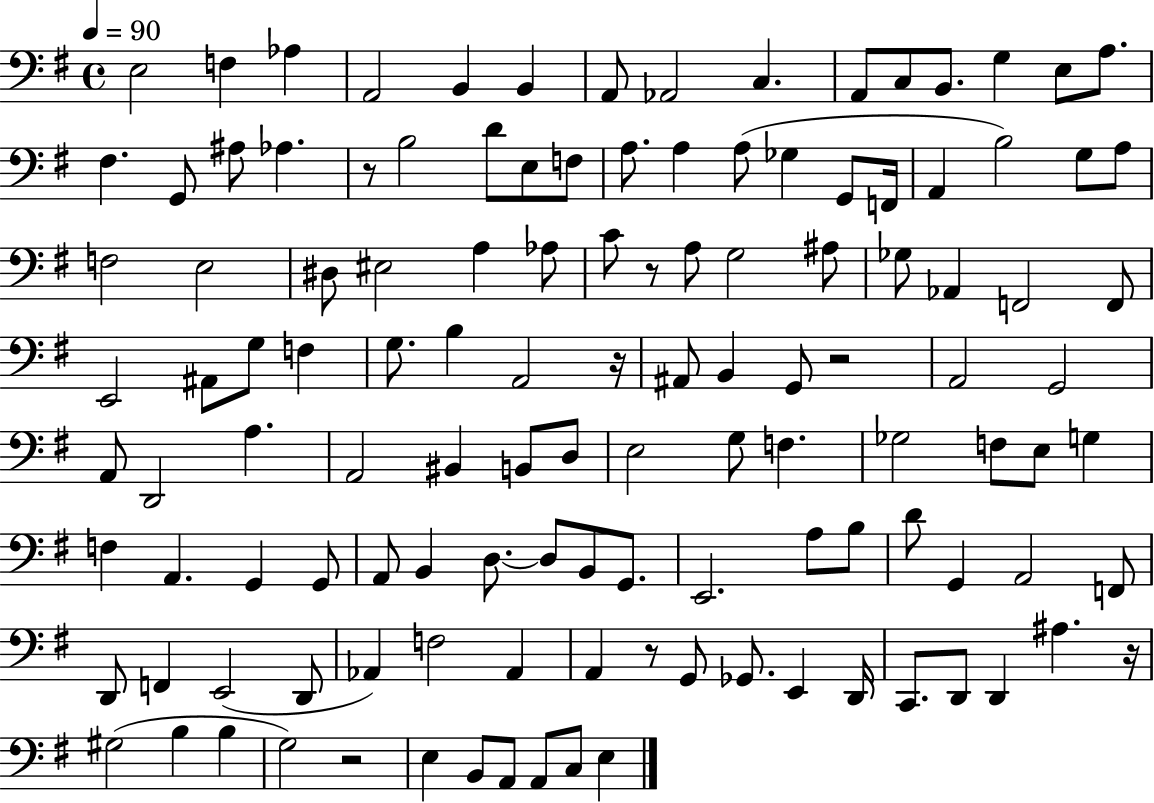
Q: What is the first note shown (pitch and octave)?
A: E3